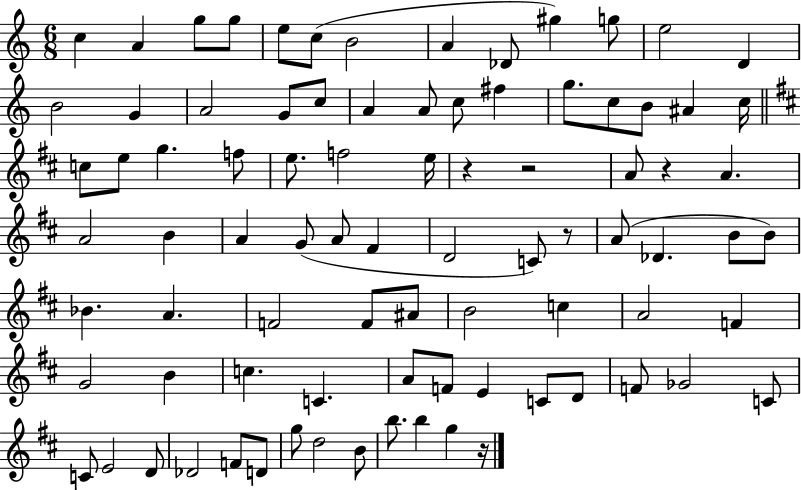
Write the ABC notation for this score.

X:1
T:
M:6/8
L:1/8
K:C
c2 A2 g g | e (c B4 | A2 _D ^g2) =g | e4 D2 |
B4 G2 | A4 G c | A2 A c ^f2 | g3/2 c B ^A2 c/2 ||
K:D
=c e g3 =f | e3/2 =f4 e/2 | z2 z4 | A z2 A3 |
A4 B2 | A2 (G A F2 | D4 =C) z | (A _D3 B B) |
_B3 A3 | =F4 =F ^A | B4 =c2 | A4 =F2 |
G4 B2 | =c3 =C3 | A =F E2 =C D | =F _G4 =C |
=C E4 D | _D4 =F =D | g d4 B | b3/2 b2 g2 z/2 |]